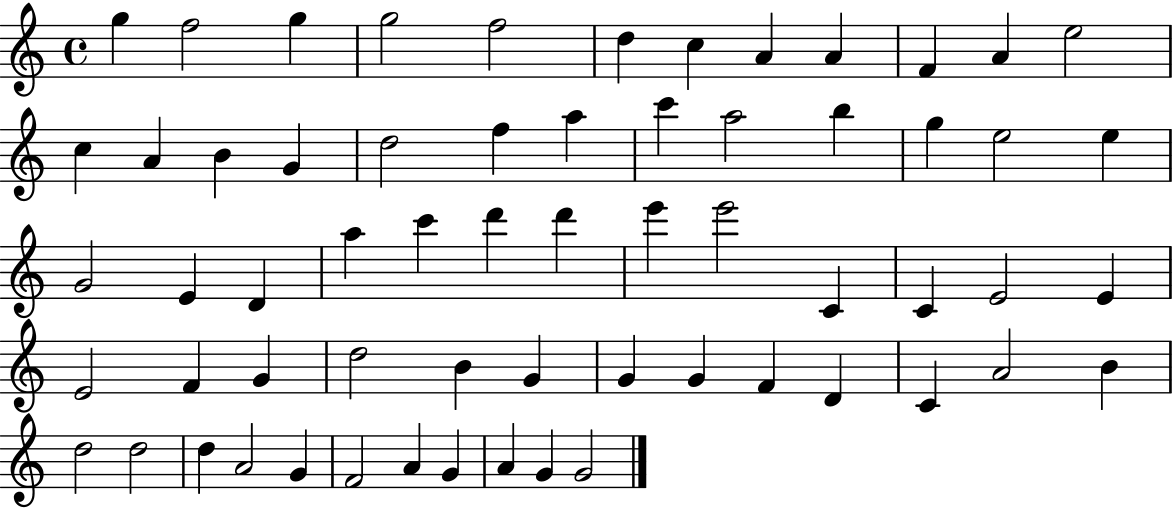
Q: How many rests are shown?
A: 0